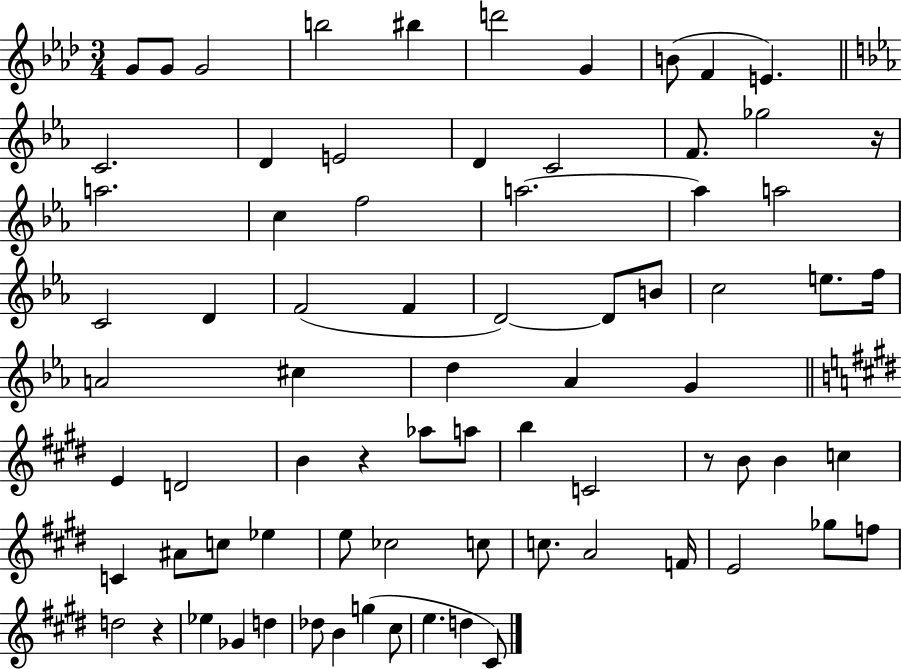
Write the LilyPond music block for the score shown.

{
  \clef treble
  \numericTimeSignature
  \time 3/4
  \key aes \major
  g'8 g'8 g'2 | b''2 bis''4 | d'''2 g'4 | b'8( f'4 e'4.) | \break \bar "||" \break \key c \minor c'2. | d'4 e'2 | d'4 c'2 | f'8. ges''2 r16 | \break a''2. | c''4 f''2 | a''2.~ | a''4 a''2 | \break c'2 d'4 | f'2( f'4 | d'2~) d'8 b'8 | c''2 e''8. f''16 | \break a'2 cis''4 | d''4 aes'4 g'4 | \bar "||" \break \key e \major e'4 d'2 | b'4 r4 aes''8 a''8 | b''4 c'2 | r8 b'8 b'4 c''4 | \break c'4 ais'8 c''8 ees''4 | e''8 ces''2 c''8 | c''8. a'2 f'16 | e'2 ges''8 f''8 | \break d''2 r4 | ees''4 ges'4 d''4 | des''8 b'4 g''4( cis''8 | e''4. d''4 cis'8) | \break \bar "|."
}